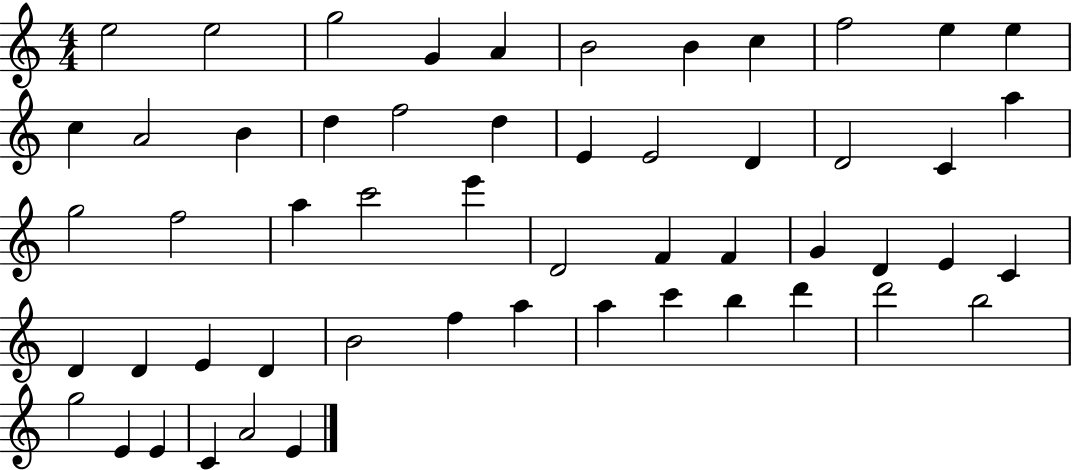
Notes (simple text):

E5/h E5/h G5/h G4/q A4/q B4/h B4/q C5/q F5/h E5/q E5/q C5/q A4/h B4/q D5/q F5/h D5/q E4/q E4/h D4/q D4/h C4/q A5/q G5/h F5/h A5/q C6/h E6/q D4/h F4/q F4/q G4/q D4/q E4/q C4/q D4/q D4/q E4/q D4/q B4/h F5/q A5/q A5/q C6/q B5/q D6/q D6/h B5/h G5/h E4/q E4/q C4/q A4/h E4/q